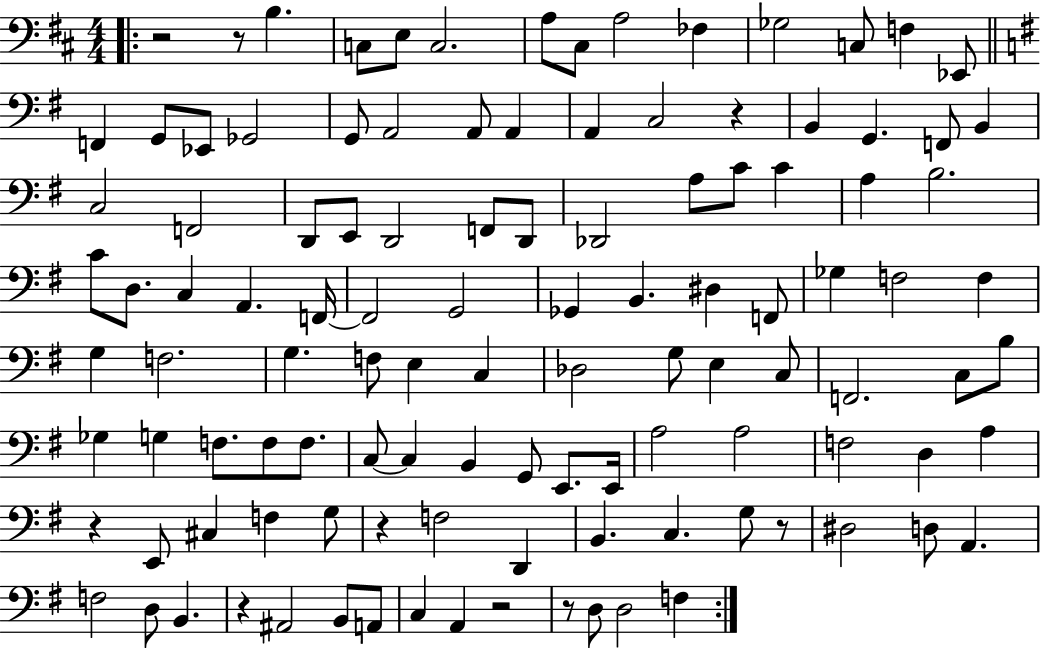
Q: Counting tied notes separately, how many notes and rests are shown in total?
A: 114